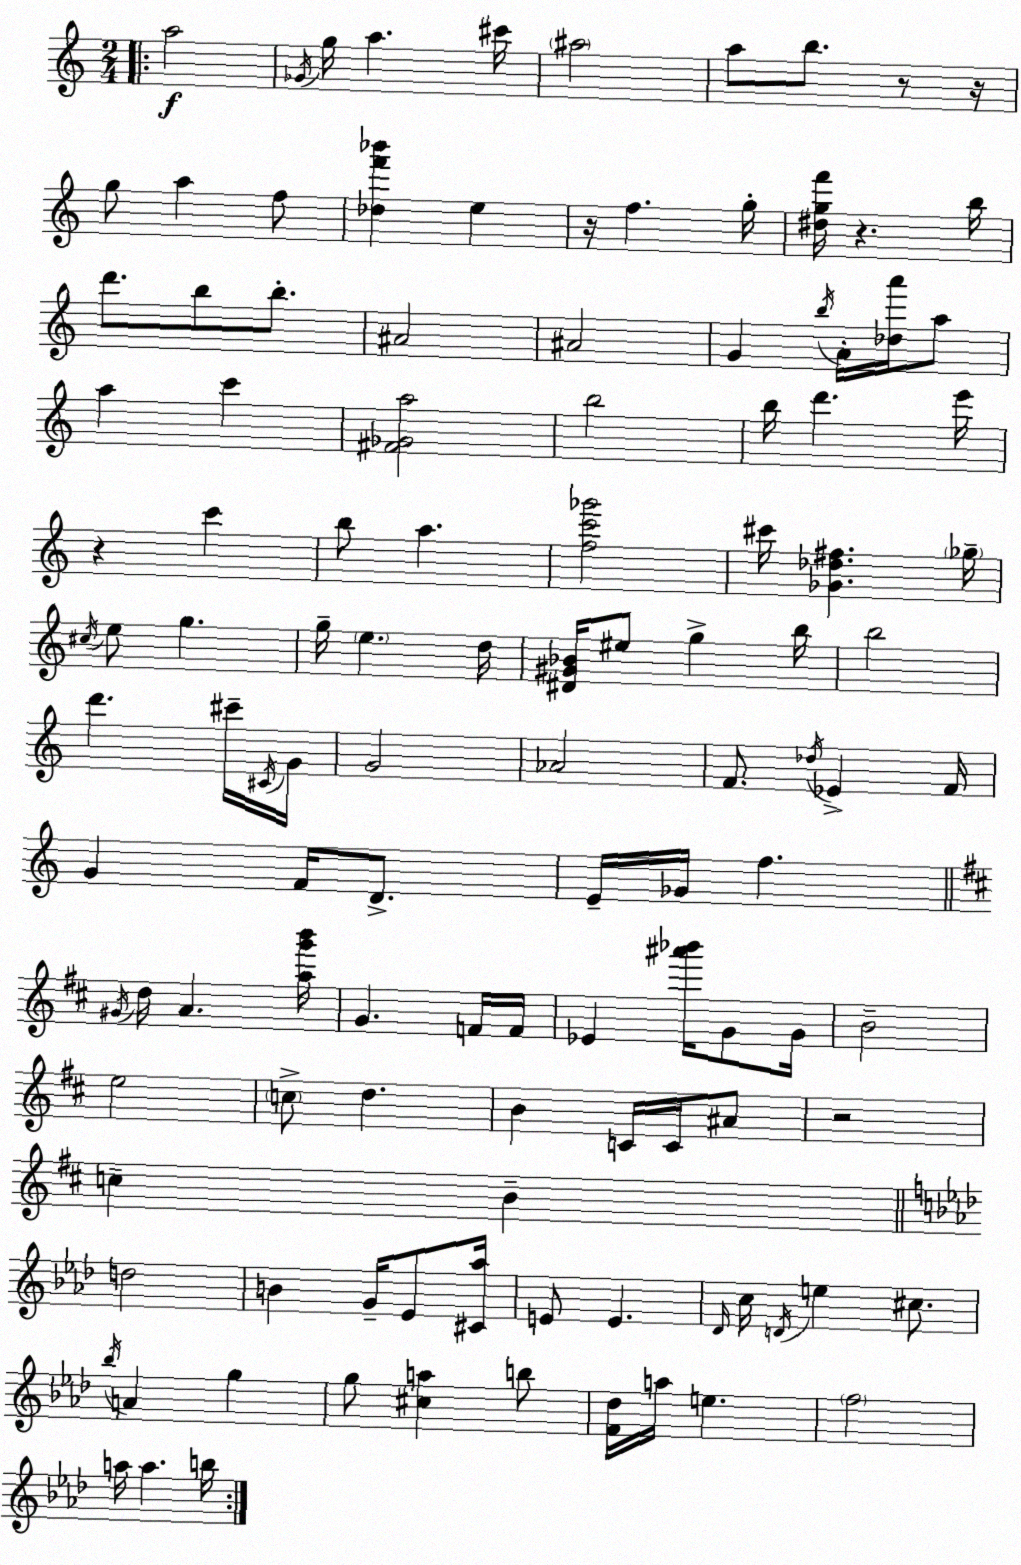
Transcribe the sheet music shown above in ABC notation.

X:1
T:
M:2/4
L:1/8
K:Am
|: !f!a4 | {/_G/2} =g/2 a3 ^c'/2 | ^a4 | a b3/2 z z/2 |
g a2 f | [_df'_b']2 e2 | z/2 f3 .g/2 | [^dgf']/2 z3 b/2 |
d'3/2 b .b3/2 | ^A4 | ^A4 | G2 {/b/2} .A/2 [_da']/2 a |
a2 c'2 | [^F_Ga]4 | b4 | b/2 d'3 e'/2 |
z2 c'2 | b a3 | [fc'_g']4 | ^c'/2 [_G_d^f]3 !tenuto!_g/2 |
{/^c/2} e g3 | !tenuto!g/2 e3 d/2 | [^D^G_B]/2 ^e !accent!=g2 =b/2 | b4 |
d'3 !tenuto!^c'/2 {/^C/2} G/2 | G4 | _A4 | F3/2 {/_d/2} !accent!_E2 F/2 |
G2 F/2 !accent!D3/2 | !tenuto!E/2 _G/2 f3 ||
K:D
{/^G/2} d/2 A3 [a=g'b']/2 | G3 =F/2 =F/2 | _E2 [^a'_b']/2 G G/2 | !tenuto!B4 |
e4 | !accent!=c d3 | B2 =C/2 =C/2 ^A | z4 |
!tenuto!=c2 !tenuto!B2 ||
K:Ab
=d4 | =B2 !tenuto!G/2 E [^Ca]/2 | =E =E3 | {D/2} c/2 {/=D/2} =e2 ^c3/2 |
{/b/2} =A2 g2 | g [^c=a]2 =b | [Fd]/2 =a/2 =e3 | f4 |
=a/2 =a3 =b/2 :|